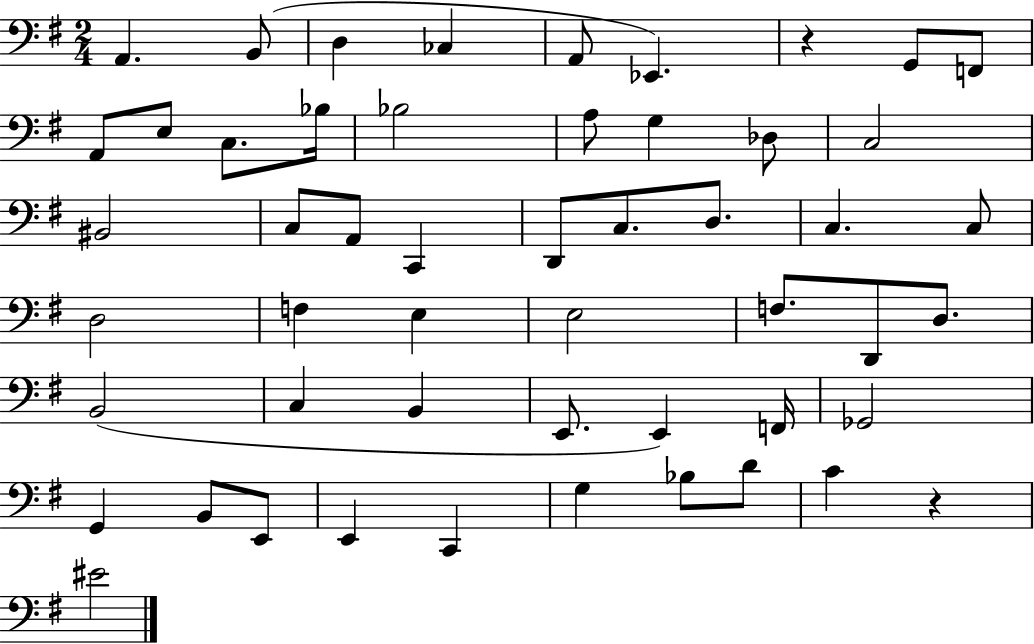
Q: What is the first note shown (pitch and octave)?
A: A2